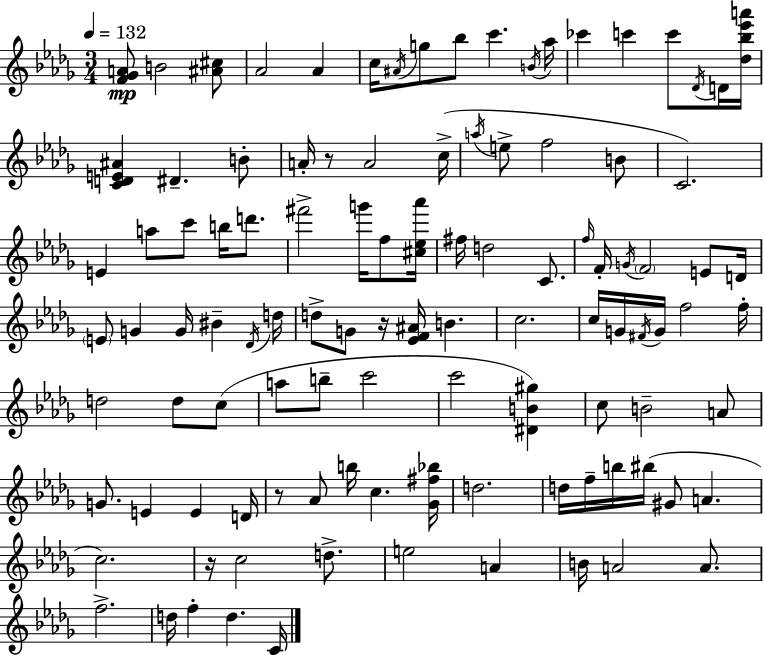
[F4,Gb4,A4]/e B4/h [A#4,C#5]/e Ab4/h Ab4/q C5/s {A#4/s} G5/e Bb5/e C6/q. {B4/s} Ab5/s Cb6/q C6/q C6/e {Db4/s} D4/s [Db5,Bb5,Eb6,A6]/s [C4,D4,E4,A#4]/q D#4/q. B4/e A4/s R/e A4/h C5/s {A5/s} E5/e F5/h B4/e C4/h. E4/q A5/e C6/e B5/s D6/e. F#6/h G6/s F5/e [C#5,Eb5,Ab6]/s F#5/s D5/h C4/e. {F5/s} F4/s {G4/s} F4/h E4/e D4/s E4/e G4/q G4/s B#4/q {Db4/s} D5/s D5/e G4/e R/s [Eb4,F4,A#4]/s B4/q. C5/h. C5/s G4/s {F#4/s} G4/s F5/h F5/s D5/h D5/e C5/e A5/e B5/e C6/h C6/h [D#4,B4,G#5]/q C5/e B4/h A4/e G4/e. E4/q E4/q D4/s R/e Ab4/e B5/s C5/q. [Gb4,F#5,Bb5]/s D5/h. D5/s F5/s B5/s B#5/s G#4/e A4/q. C5/h. R/s C5/h D5/e. E5/h A4/q B4/s A4/h A4/e. F5/h. D5/s F5/q D5/q. C4/s